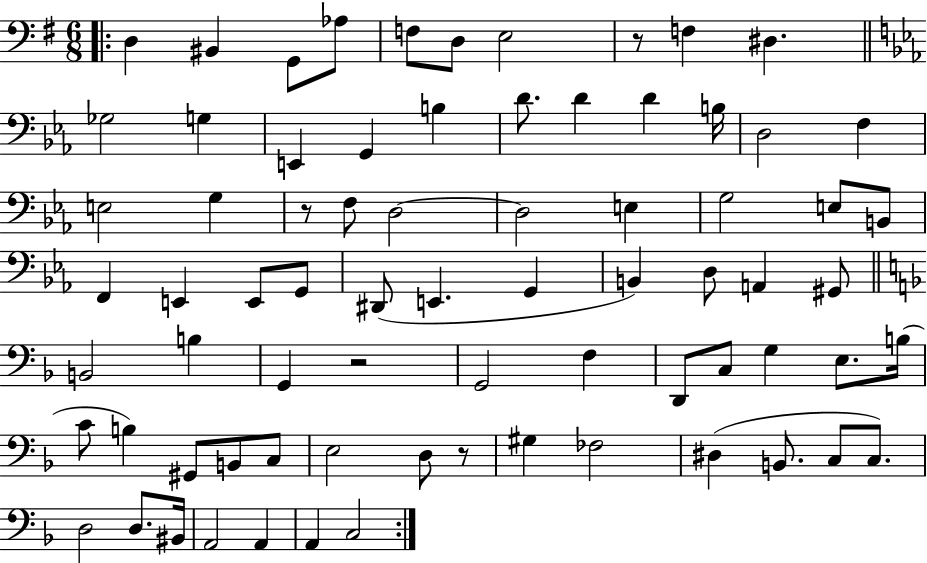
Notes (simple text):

D3/q B#2/q G2/e Ab3/e F3/e D3/e E3/h R/e F3/q D#3/q. Gb3/h G3/q E2/q G2/q B3/q D4/e. D4/q D4/q B3/s D3/h F3/q E3/h G3/q R/e F3/e D3/h D3/h E3/q G3/h E3/e B2/e F2/q E2/q E2/e G2/e D#2/e E2/q. G2/q B2/q D3/e A2/q G#2/e B2/h B3/q G2/q R/h G2/h F3/q D2/e C3/e G3/q E3/e. B3/s C4/e B3/q G#2/e B2/e C3/e E3/h D3/e R/e G#3/q Fb3/h D#3/q B2/e. C3/e C3/e. D3/h D3/e. B#2/s A2/h A2/q A2/q C3/h